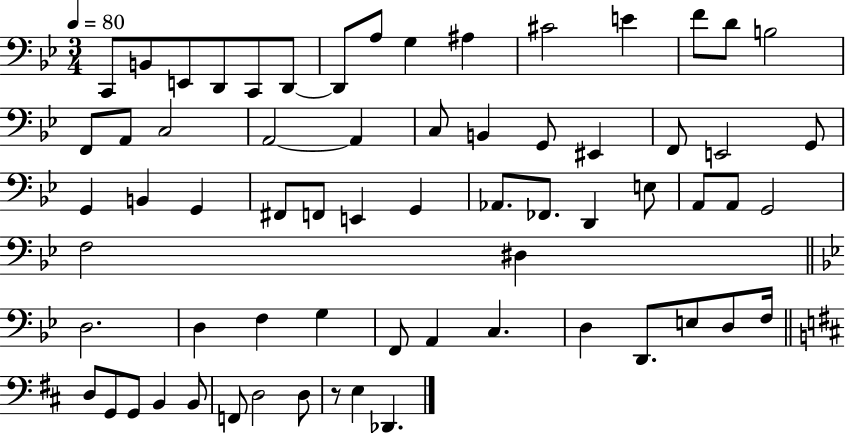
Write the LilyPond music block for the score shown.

{
  \clef bass
  \numericTimeSignature
  \time 3/4
  \key bes \major
  \tempo 4 = 80
  c,8 b,8 e,8 d,8 c,8 d,8~ | d,8 a8 g4 ais4 | cis'2 e'4 | f'8 d'8 b2 | \break f,8 a,8 c2 | a,2~ a,4 | c8 b,4 g,8 eis,4 | f,8 e,2 g,8 | \break g,4 b,4 g,4 | fis,8 f,8 e,4 g,4 | aes,8. fes,8. d,4 e8 | a,8 a,8 g,2 | \break f2 dis4 | \bar "||" \break \key bes \major d2. | d4 f4 g4 | f,8 a,4 c4. | d4 d,8. e8 d8 f16 | \break \bar "||" \break \key d \major d8 g,8 g,8 b,4 b,8 | f,8 d2 d8 | r8 e4 des,4. | \bar "|."
}